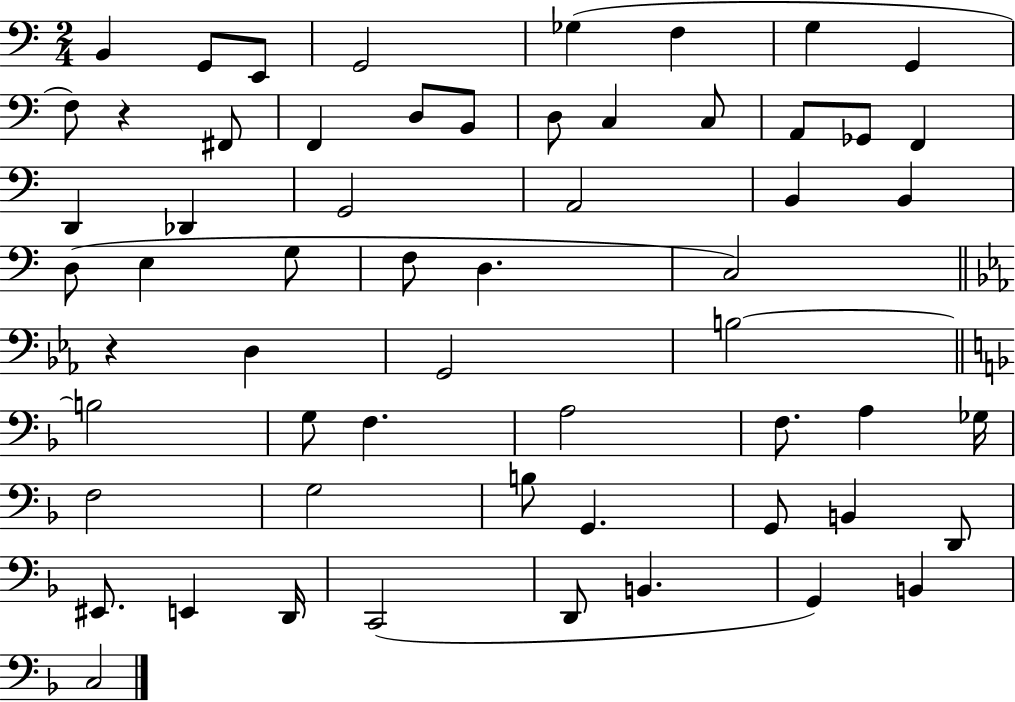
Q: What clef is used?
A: bass